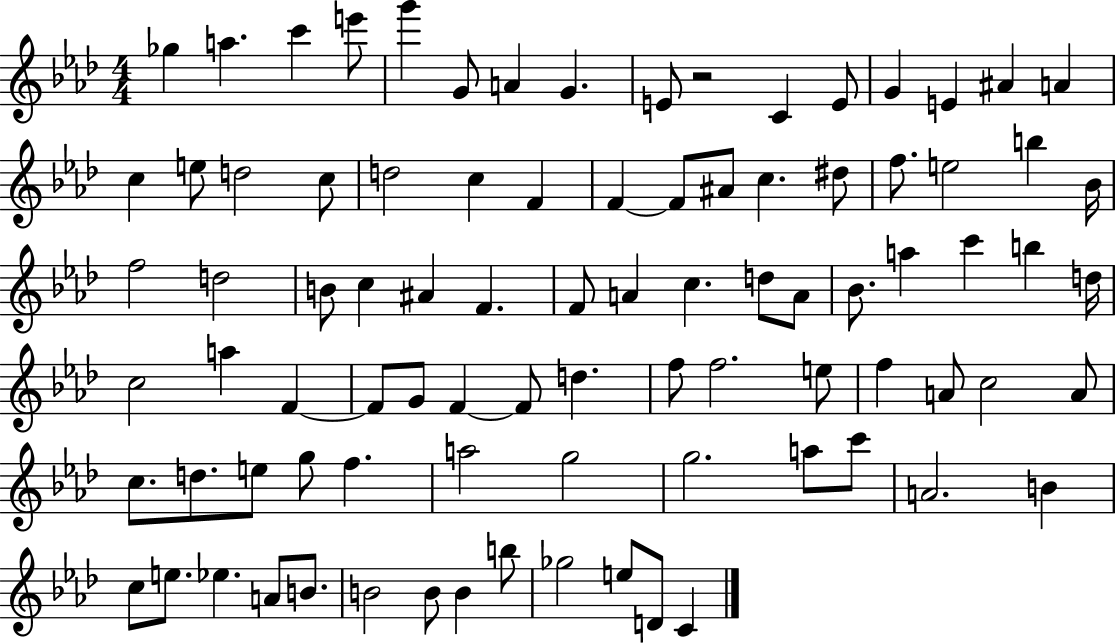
Gb5/q A5/q. C6/q E6/e G6/q G4/e A4/q G4/q. E4/e R/h C4/q E4/e G4/q E4/q A#4/q A4/q C5/q E5/e D5/h C5/e D5/h C5/q F4/q F4/q F4/e A#4/e C5/q. D#5/e F5/e. E5/h B5/q Bb4/s F5/h D5/h B4/e C5/q A#4/q F4/q. F4/e A4/q C5/q. D5/e A4/e Bb4/e. A5/q C6/q B5/q D5/s C5/h A5/q F4/q F4/e G4/e F4/q F4/e D5/q. F5/e F5/h. E5/e F5/q A4/e C5/h A4/e C5/e. D5/e. E5/e G5/e F5/q. A5/h G5/h G5/h. A5/e C6/e A4/h. B4/q C5/e E5/e. Eb5/q. A4/e B4/e. B4/h B4/e B4/q B5/e Gb5/h E5/e D4/e C4/q